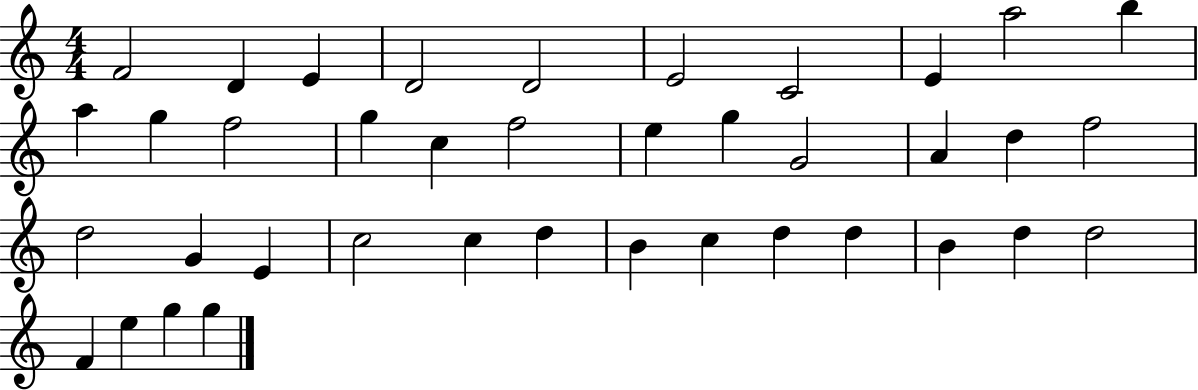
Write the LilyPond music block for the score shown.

{
  \clef treble
  \numericTimeSignature
  \time 4/4
  \key c \major
  f'2 d'4 e'4 | d'2 d'2 | e'2 c'2 | e'4 a''2 b''4 | \break a''4 g''4 f''2 | g''4 c''4 f''2 | e''4 g''4 g'2 | a'4 d''4 f''2 | \break d''2 g'4 e'4 | c''2 c''4 d''4 | b'4 c''4 d''4 d''4 | b'4 d''4 d''2 | \break f'4 e''4 g''4 g''4 | \bar "|."
}